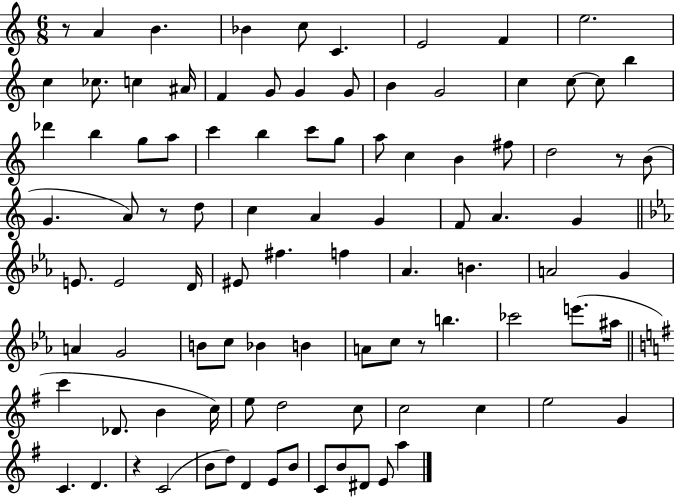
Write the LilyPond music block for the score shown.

{
  \clef treble
  \numericTimeSignature
  \time 6/8
  \key c \major
  r8 a'4 b'4. | bes'4 c''8 c'4. | e'2 f'4 | e''2. | \break c''4 ces''8. c''4 ais'16 | f'4 g'8 g'4 g'8 | b'4 g'2 | c''4 c''8~ c''8 b''4 | \break des'''4 b''4 g''8 a''8 | c'''4 b''4 c'''8 g''8 | a''8 c''4 b'4 fis''8 | d''2 r8 b'8( | \break g'4. a'8) r8 d''8 | c''4 a'4 g'4 | f'8 a'4. g'4 | \bar "||" \break \key ees \major e'8. e'2 d'16 | eis'8 fis''4. f''4 | aes'4. b'4. | a'2 g'4 | \break a'4 g'2 | b'8 c''8 bes'4 b'4 | a'8 c''8 r8 b''4. | ces'''2 e'''8.( ais''16 | \break \bar "||" \break \key g \major c'''4 des'8. b'4 c''16) | e''8 d''2 c''8 | c''2 c''4 | e''2 g'4 | \break c'4. d'4. | r4 c'2( | b'8 d''8) d'4 e'8 b'8 | c'8 b'8 dis'8 e'8 a''4 | \break \bar "|."
}